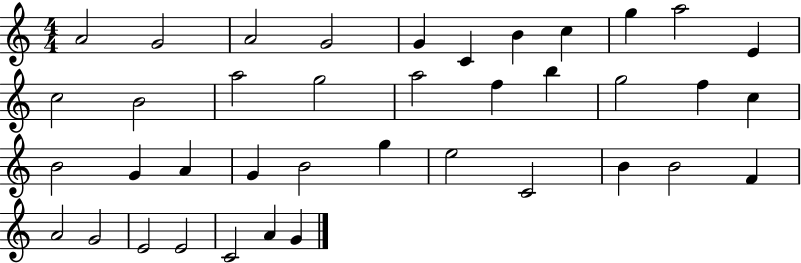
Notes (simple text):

A4/h G4/h A4/h G4/h G4/q C4/q B4/q C5/q G5/q A5/h E4/q C5/h B4/h A5/h G5/h A5/h F5/q B5/q G5/h F5/q C5/q B4/h G4/q A4/q G4/q B4/h G5/q E5/h C4/h B4/q B4/h F4/q A4/h G4/h E4/h E4/h C4/h A4/q G4/q